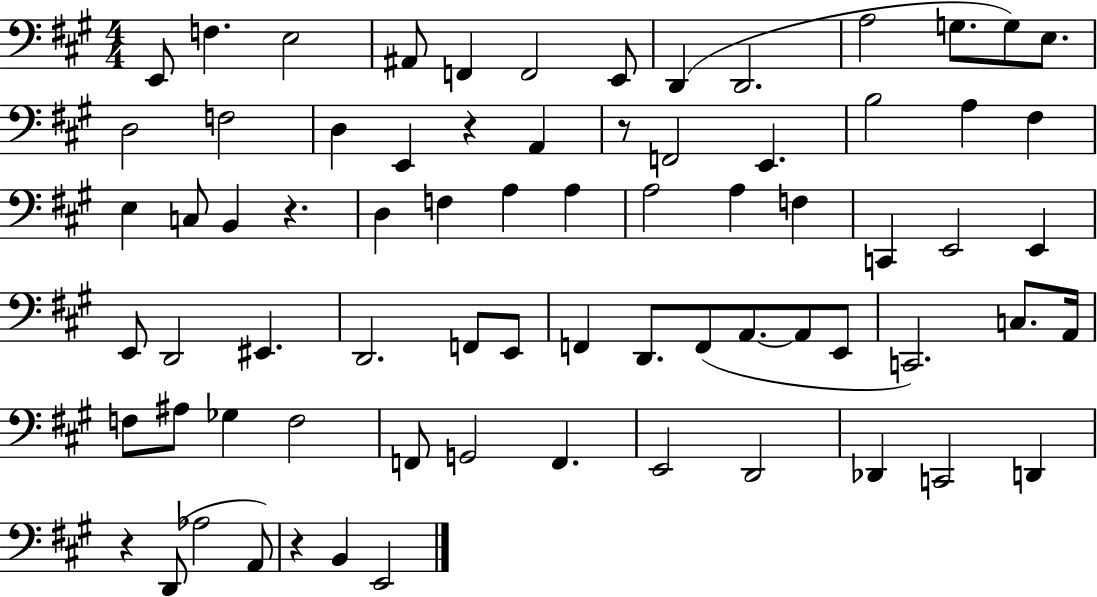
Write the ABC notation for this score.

X:1
T:
M:4/4
L:1/8
K:A clef=bass
E,, =F,3 E,4 | ^A,, =F,,2 =F,,4 E,, | (D,,2 D,,6 | A,4 =G,3/2 =G,) E,3/2 |
D,4 =F,4 | D,2 E,,2 z2 A,,2 | z =F,,4 E,,3 | B,4 A,2 F,2 |
E,2 =C, B,,2 z3 | D,2 =F,2 A,2 A,2 | A,4 A,2 =F,2 | =C,,2 E,,4 E,,2 |
E,, D,,4 ^E,,3 | D,,6 =F,, E,, | =F,,2 D,,3/2 (=F,, A,,3/2- A,, E,, | =C,,6) =C,3/2 A,,/2 |
=F, ^A, _G,2 =F,4 | =F,, =G,,4 =F,,3 | E,,4 D,,4 | _D,,2 =C,,4 =D,,2 |
z2 (D,, _A,4 =A,,) | z2 B,,2 E,,4 |]